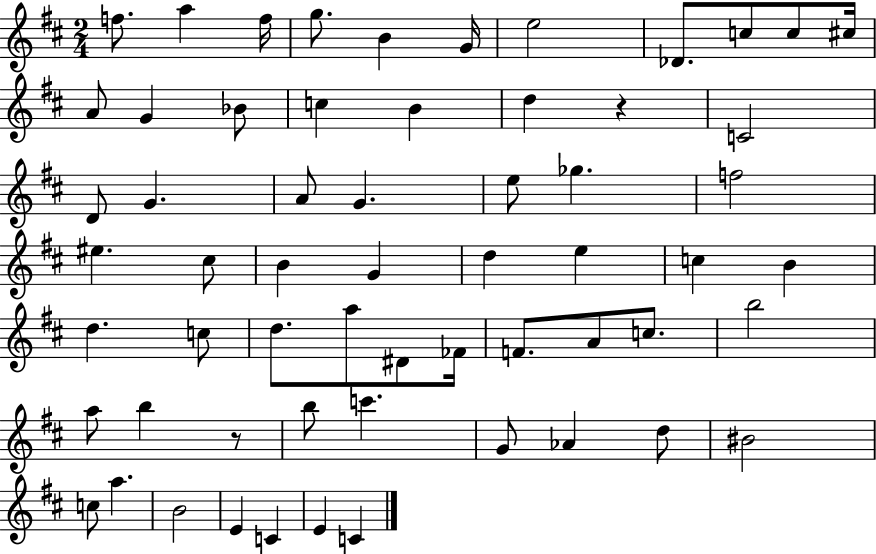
{
  \clef treble
  \numericTimeSignature
  \time 2/4
  \key d \major
  f''8. a''4 f''16 | g''8. b'4 g'16 | e''2 | des'8. c''8 c''8 cis''16 | \break a'8 g'4 bes'8 | c''4 b'4 | d''4 r4 | c'2 | \break d'8 g'4. | a'8 g'4. | e''8 ges''4. | f''2 | \break eis''4. cis''8 | b'4 g'4 | d''4 e''4 | c''4 b'4 | \break d''4. c''8 | d''8. a''8 dis'8 fes'16 | f'8. a'8 c''8. | b''2 | \break a''8 b''4 r8 | b''8 c'''4. | g'8 aes'4 d''8 | bis'2 | \break c''8 a''4. | b'2 | e'4 c'4 | e'4 c'4 | \break \bar "|."
}